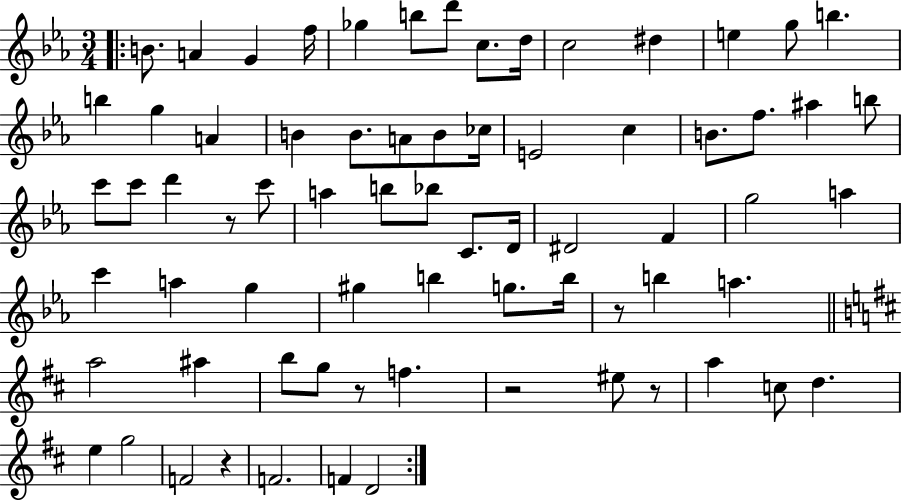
{
  \clef treble
  \numericTimeSignature
  \time 3/4
  \key ees \major
  \repeat volta 2 { \bar ".|:" b'8. a'4 g'4 f''16 | ges''4 b''8 d'''8 c''8. d''16 | c''2 dis''4 | e''4 g''8 b''4. | \break b''4 g''4 a'4 | b'4 b'8. a'8 b'8 ces''16 | e'2 c''4 | b'8. f''8. ais''4 b''8 | \break c'''8 c'''8 d'''4 r8 c'''8 | a''4 b''8 bes''8 c'8. d'16 | dis'2 f'4 | g''2 a''4 | \break c'''4 a''4 g''4 | gis''4 b''4 g''8. b''16 | r8 b''4 a''4. | \bar "||" \break \key b \minor a''2 ais''4 | b''8 g''8 r8 f''4. | r2 eis''8 r8 | a''4 c''8 d''4. | \break e''4 g''2 | f'2 r4 | f'2. | f'4 d'2 | \break }
}